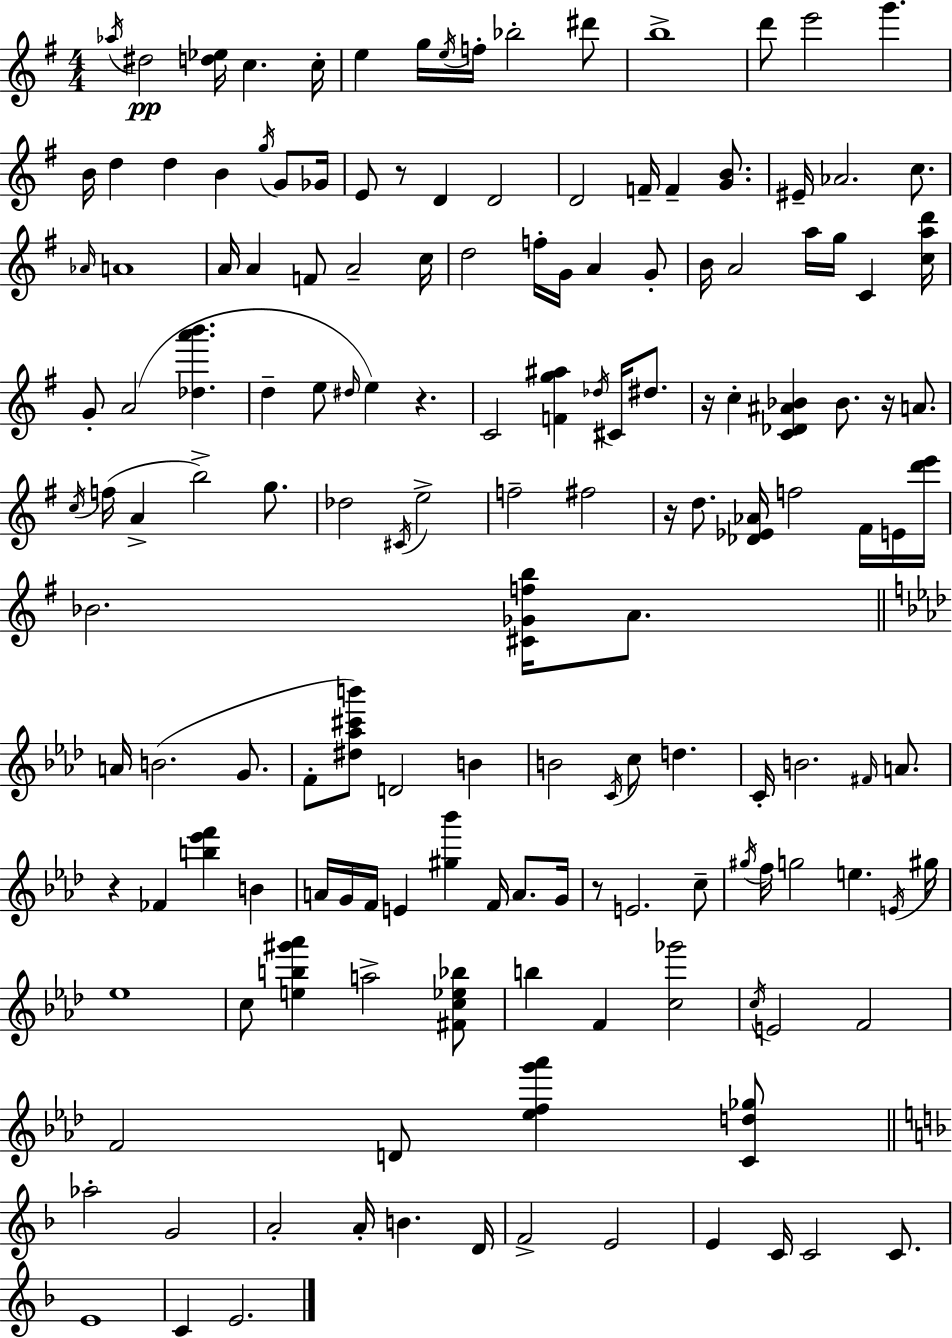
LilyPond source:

{
  \clef treble
  \numericTimeSignature
  \time 4/4
  \key g \major
  \acciaccatura { aes''16 }\pp dis''2 <d'' ees''>16 c''4. c''16-. | e''4 g''16 \acciaccatura { e''16 } f''16-. bes''2-. dis'''8 | b''1-> | d'''8 e'''2 g'''4. | \break b'16 d''4 d''4 b'4 \acciaccatura { g''16 } g'8 ges'16 | e'8 r8 d'4 d'2 | d'2 f'16-- f'4-- <g' b'>8. | eis'16-- aes'2. c''8. | \break \grace { aes'16 } a'1 | a'16 a'4 f'8 a'2-- c''16 | d''2 f''16-. g'16 a'4 g'8-. | b'16 a'2 a''16 g''16 c'4 <c'' a'' d'''>16 | \break g'8-. a'2( <des'' a''' b'''>4. | d''4-- e''8 \grace { dis''16 } e''4) r4. | c'2 <f' g'' ais''>4 \acciaccatura { des''16 } cis'16 dis''8. | r16 c''4-. <c' des' ais' bes'>4 bes'8. r16 a'8. | \break \acciaccatura { c''16 }( f''16 a'4-> b''2->) g''8. | des''2 \acciaccatura { cis'16 } e''2-> | f''2-- fis''2 | r16 d''8. <des' ees' aes'>16 f''2 fis'16 e'16 <d''' e'''>16 | \break bes'2. <cis' ges' f'' b''>16 a'8. | \bar "||" \break \key aes \major a'16 b'2.( g'8. | f'8-. <dis'' aes'' cis''' b'''>8) d'2 b'4 | b'2 \acciaccatura { c'16 } c''8 d''4. | c'16-. b'2. \grace { fis'16 } a'8. | \break r4 fes'4 <b'' ees''' f'''>4 b'4 | a'16 g'16 f'16 e'4 <gis'' bes'''>4 f'16 a'8. g'16 | r8 e'2. c''8-- | \acciaccatura { gis''16 } f''16 g''2 e''4. \acciaccatura { e'16 } gis''16 | \break ees''1 | c''8 <e'' b'' gis''' aes'''>4 a''2-> <fis' c'' ees'' bes''>8 | b''4 f'4 <c'' ges'''>2 | \acciaccatura { c''16 } e'2 f'2 | \break f'2 d'8 <ees'' f'' g''' aes'''>4 <c' d'' ges''>8 | \bar "||" \break \key d \minor aes''2-. g'2 | a'2-. a'16-. b'4. d'16 | f'2-> e'2 | e'4 c'16 c'2 c'8. | \break e'1 | c'4 e'2. | \bar "|."
}